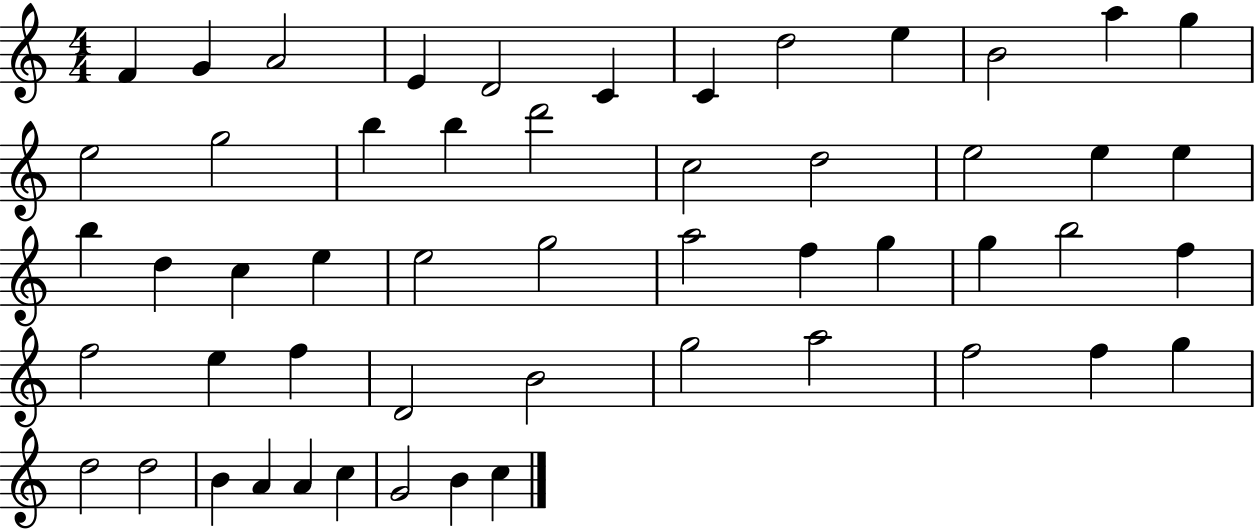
F4/q G4/q A4/h E4/q D4/h C4/q C4/q D5/h E5/q B4/h A5/q G5/q E5/h G5/h B5/q B5/q D6/h C5/h D5/h E5/h E5/q E5/q B5/q D5/q C5/q E5/q E5/h G5/h A5/h F5/q G5/q G5/q B5/h F5/q F5/h E5/q F5/q D4/h B4/h G5/h A5/h F5/h F5/q G5/q D5/h D5/h B4/q A4/q A4/q C5/q G4/h B4/q C5/q